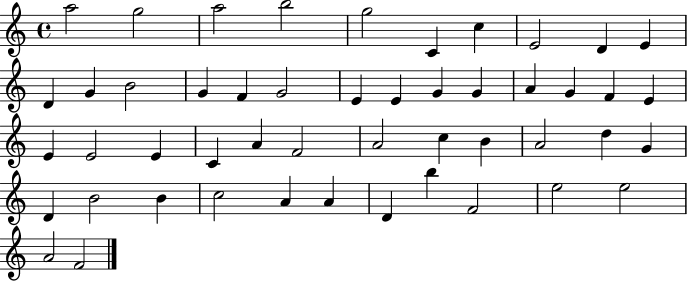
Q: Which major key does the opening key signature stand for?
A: C major